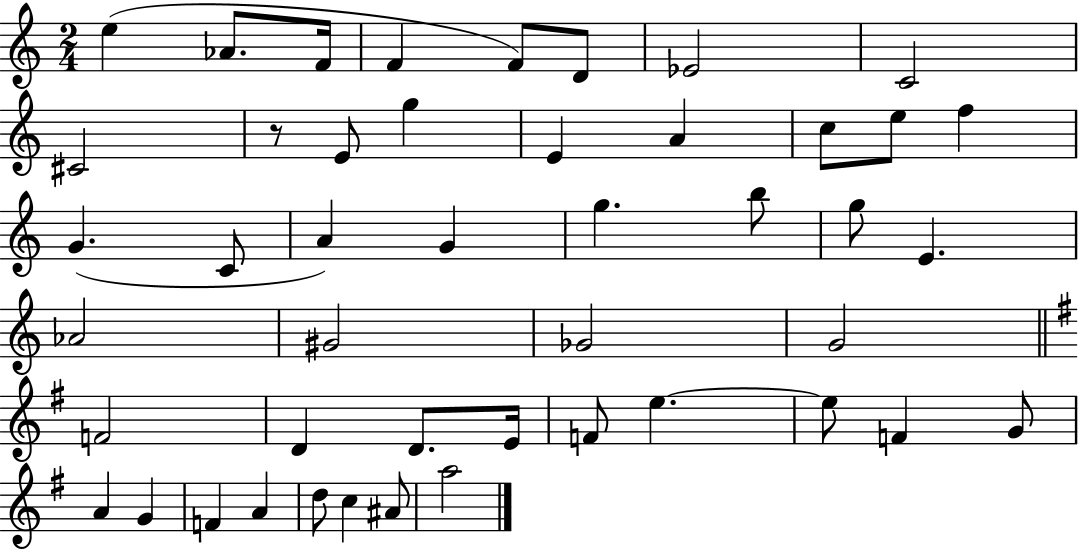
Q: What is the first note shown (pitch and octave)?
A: E5